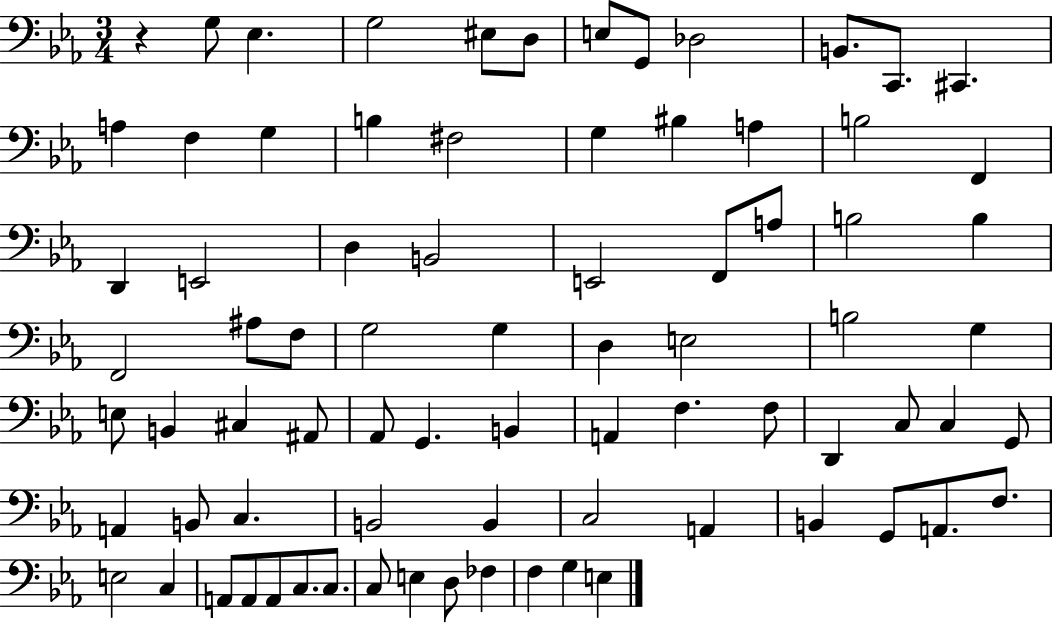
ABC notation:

X:1
T:
M:3/4
L:1/8
K:Eb clef=bass
z2 G, E,3 | G,4 ^E, D, | =E, G,, _D,4 | =B,,3/2 C,,3/2 ^C,,3 |
=A,2 F,2 G,2 | =B,2 ^F,4 | G,2 ^B,2 =A,2 | =B,4 F,,2 |
D,,2 =E,,4 | D,2 =B,,4 | =E,,4 F,, =A, | =B,4 =B,2 |
F,,4 ^A, F, | G,4 G,2 | D,2 =E,4 | =B,4 G,2 |
=E, =B,,2 ^C,2 ^A,, | A,, G,,3 =B,,2 | =A,,2 F,3 F, | D,,2 C, C,2 G,, |
=A,,2 =B,, C,3 | =B,,4 =B,,2 | C,4 =A,,2 | =B,,2 G,, =A,,3/2 F,3/2 |
=E,4 C,2 | =A,, =A,, =A,, C,3/2 C,3/2 | C, =E,2 D, _F,2 | F,2 G,2 =E,2 |]